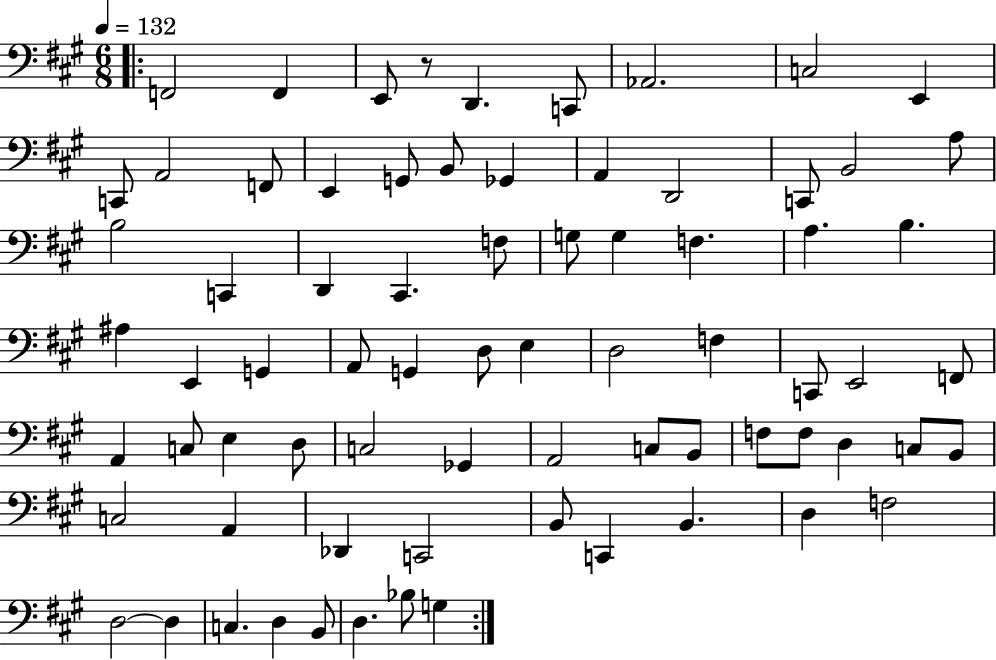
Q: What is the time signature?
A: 6/8